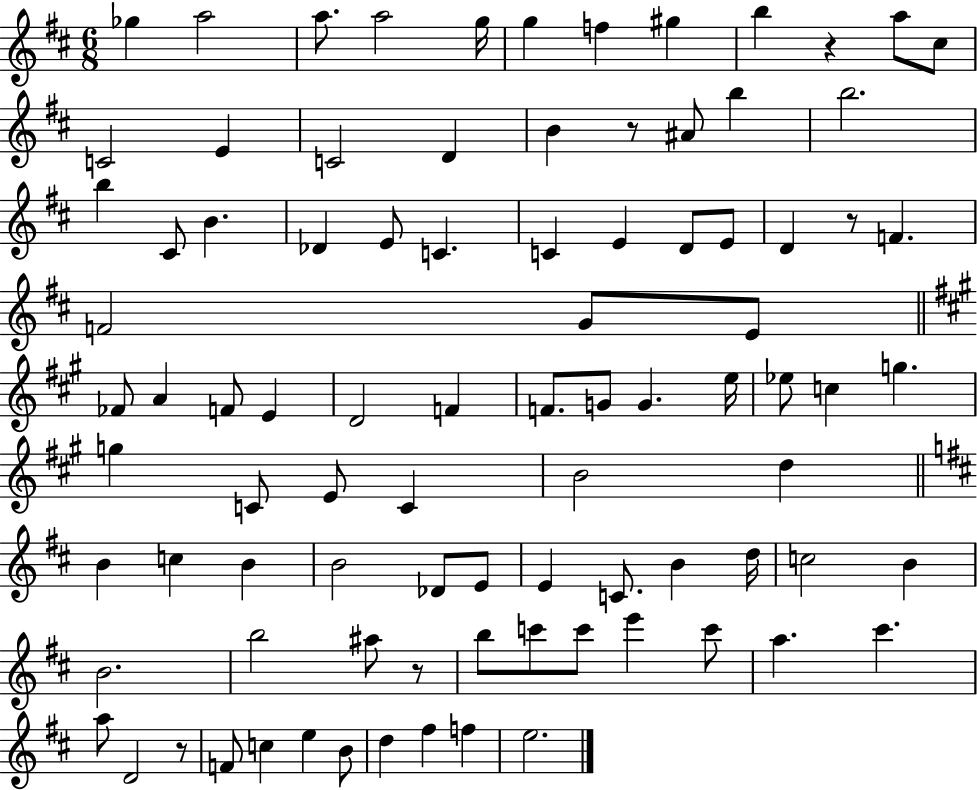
Gb5/q A5/h A5/e. A5/h G5/s G5/q F5/q G#5/q B5/q R/q A5/e C#5/e C4/h E4/q C4/h D4/q B4/q R/e A#4/e B5/q B5/h. B5/q C#4/e B4/q. Db4/q E4/e C4/q. C4/q E4/q D4/e E4/e D4/q R/e F4/q. F4/h G4/e E4/e Fb4/e A4/q F4/e E4/q D4/h F4/q F4/e. G4/e G4/q. E5/s Eb5/e C5/q G5/q. G5/q C4/e E4/e C4/q B4/h D5/q B4/q C5/q B4/q B4/h Db4/e E4/e E4/q C4/e. B4/q D5/s C5/h B4/q B4/h. B5/h A#5/e R/e B5/e C6/e C6/e E6/q C6/e A5/q. C#6/q. A5/e D4/h R/e F4/e C5/q E5/q B4/e D5/q F#5/q F5/q E5/h.